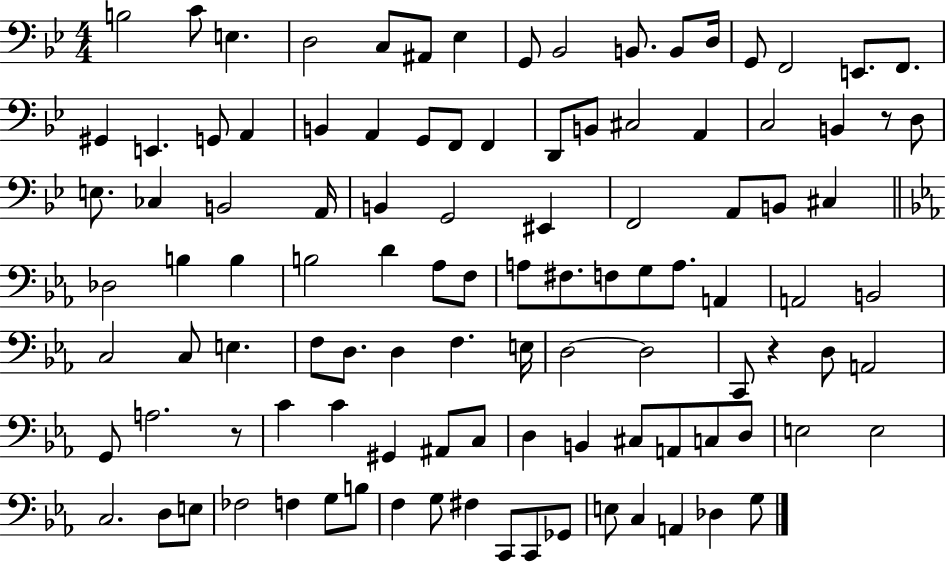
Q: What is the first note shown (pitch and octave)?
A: B3